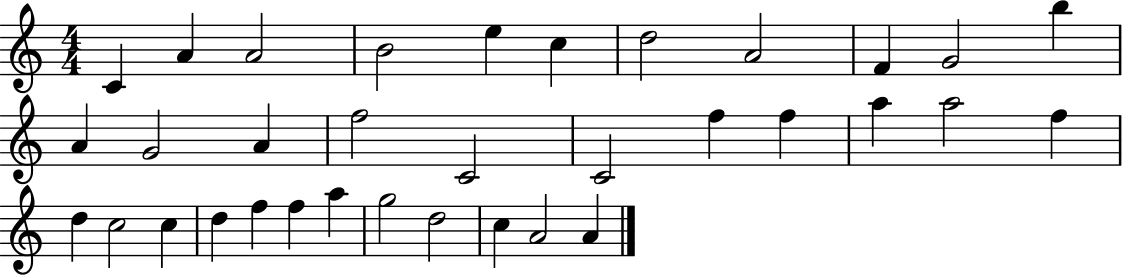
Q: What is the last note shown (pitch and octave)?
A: A4